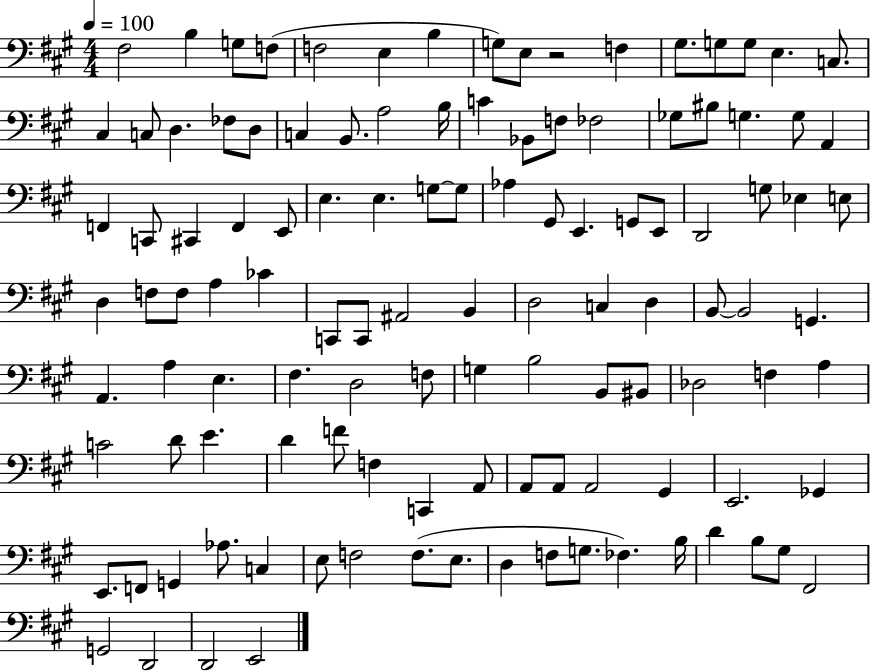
X:1
T:
M:4/4
L:1/8
Q:1/4=100
K:A clef=bass
F,4 B,2 =G, (=F, | =F,4 E,2 B,2 | =G,) E, z4 =F,2 | G,3/2 =G, =G, E,3 =C,3/2 |
C,2 =C, D,3 _F, D, | =C,2 B,,3/2 A,4 B,/2 | =C2 _B,, =F, _F,4 | _G, ^B, =G,3 =G, A,,2 |
=F,,2 =C,, ^C,,2 =F,,2 E,, | E,3 E,3 =G,- =G, | _A,2 G,, E,,3 =G,, E,, | D,,4 =G, _E,2 =E, |
D,2 =F, =F, A,2 _C2 | =C,, =C,, ^A,,4 B,,2 | D,4 =C,2 D,2 | B,,- B,,4 =G,,3 |
A,,3 A,2 E,3 | F,3 D,4 =F, | =G,2 B,4 B,, ^B,, | _D,4 =F,2 A,2 |
=C4 D E3 | D2 =F =F,2 =C,,2 A,, | A,, A,, A,,4 G,,2 | E,,6 _G,,2 |
E,,3/2 =F,, =G,,2 _A,3/2 =C,2 | E, =F,4 (=F,3/2 E,3/2 | D,2 =F, =G,3/2 _F,3) B,/2 | D2 B, G, F,,4 |
=G,,4 D,,4 | D,,4 E,,4 |]